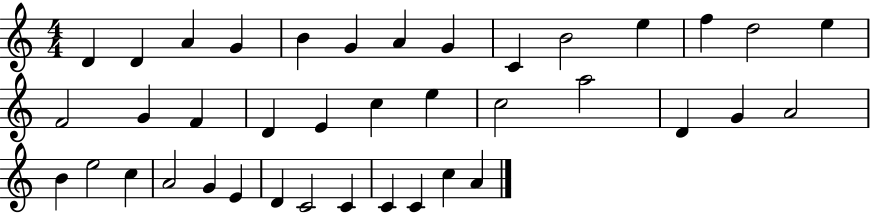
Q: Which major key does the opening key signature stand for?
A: C major